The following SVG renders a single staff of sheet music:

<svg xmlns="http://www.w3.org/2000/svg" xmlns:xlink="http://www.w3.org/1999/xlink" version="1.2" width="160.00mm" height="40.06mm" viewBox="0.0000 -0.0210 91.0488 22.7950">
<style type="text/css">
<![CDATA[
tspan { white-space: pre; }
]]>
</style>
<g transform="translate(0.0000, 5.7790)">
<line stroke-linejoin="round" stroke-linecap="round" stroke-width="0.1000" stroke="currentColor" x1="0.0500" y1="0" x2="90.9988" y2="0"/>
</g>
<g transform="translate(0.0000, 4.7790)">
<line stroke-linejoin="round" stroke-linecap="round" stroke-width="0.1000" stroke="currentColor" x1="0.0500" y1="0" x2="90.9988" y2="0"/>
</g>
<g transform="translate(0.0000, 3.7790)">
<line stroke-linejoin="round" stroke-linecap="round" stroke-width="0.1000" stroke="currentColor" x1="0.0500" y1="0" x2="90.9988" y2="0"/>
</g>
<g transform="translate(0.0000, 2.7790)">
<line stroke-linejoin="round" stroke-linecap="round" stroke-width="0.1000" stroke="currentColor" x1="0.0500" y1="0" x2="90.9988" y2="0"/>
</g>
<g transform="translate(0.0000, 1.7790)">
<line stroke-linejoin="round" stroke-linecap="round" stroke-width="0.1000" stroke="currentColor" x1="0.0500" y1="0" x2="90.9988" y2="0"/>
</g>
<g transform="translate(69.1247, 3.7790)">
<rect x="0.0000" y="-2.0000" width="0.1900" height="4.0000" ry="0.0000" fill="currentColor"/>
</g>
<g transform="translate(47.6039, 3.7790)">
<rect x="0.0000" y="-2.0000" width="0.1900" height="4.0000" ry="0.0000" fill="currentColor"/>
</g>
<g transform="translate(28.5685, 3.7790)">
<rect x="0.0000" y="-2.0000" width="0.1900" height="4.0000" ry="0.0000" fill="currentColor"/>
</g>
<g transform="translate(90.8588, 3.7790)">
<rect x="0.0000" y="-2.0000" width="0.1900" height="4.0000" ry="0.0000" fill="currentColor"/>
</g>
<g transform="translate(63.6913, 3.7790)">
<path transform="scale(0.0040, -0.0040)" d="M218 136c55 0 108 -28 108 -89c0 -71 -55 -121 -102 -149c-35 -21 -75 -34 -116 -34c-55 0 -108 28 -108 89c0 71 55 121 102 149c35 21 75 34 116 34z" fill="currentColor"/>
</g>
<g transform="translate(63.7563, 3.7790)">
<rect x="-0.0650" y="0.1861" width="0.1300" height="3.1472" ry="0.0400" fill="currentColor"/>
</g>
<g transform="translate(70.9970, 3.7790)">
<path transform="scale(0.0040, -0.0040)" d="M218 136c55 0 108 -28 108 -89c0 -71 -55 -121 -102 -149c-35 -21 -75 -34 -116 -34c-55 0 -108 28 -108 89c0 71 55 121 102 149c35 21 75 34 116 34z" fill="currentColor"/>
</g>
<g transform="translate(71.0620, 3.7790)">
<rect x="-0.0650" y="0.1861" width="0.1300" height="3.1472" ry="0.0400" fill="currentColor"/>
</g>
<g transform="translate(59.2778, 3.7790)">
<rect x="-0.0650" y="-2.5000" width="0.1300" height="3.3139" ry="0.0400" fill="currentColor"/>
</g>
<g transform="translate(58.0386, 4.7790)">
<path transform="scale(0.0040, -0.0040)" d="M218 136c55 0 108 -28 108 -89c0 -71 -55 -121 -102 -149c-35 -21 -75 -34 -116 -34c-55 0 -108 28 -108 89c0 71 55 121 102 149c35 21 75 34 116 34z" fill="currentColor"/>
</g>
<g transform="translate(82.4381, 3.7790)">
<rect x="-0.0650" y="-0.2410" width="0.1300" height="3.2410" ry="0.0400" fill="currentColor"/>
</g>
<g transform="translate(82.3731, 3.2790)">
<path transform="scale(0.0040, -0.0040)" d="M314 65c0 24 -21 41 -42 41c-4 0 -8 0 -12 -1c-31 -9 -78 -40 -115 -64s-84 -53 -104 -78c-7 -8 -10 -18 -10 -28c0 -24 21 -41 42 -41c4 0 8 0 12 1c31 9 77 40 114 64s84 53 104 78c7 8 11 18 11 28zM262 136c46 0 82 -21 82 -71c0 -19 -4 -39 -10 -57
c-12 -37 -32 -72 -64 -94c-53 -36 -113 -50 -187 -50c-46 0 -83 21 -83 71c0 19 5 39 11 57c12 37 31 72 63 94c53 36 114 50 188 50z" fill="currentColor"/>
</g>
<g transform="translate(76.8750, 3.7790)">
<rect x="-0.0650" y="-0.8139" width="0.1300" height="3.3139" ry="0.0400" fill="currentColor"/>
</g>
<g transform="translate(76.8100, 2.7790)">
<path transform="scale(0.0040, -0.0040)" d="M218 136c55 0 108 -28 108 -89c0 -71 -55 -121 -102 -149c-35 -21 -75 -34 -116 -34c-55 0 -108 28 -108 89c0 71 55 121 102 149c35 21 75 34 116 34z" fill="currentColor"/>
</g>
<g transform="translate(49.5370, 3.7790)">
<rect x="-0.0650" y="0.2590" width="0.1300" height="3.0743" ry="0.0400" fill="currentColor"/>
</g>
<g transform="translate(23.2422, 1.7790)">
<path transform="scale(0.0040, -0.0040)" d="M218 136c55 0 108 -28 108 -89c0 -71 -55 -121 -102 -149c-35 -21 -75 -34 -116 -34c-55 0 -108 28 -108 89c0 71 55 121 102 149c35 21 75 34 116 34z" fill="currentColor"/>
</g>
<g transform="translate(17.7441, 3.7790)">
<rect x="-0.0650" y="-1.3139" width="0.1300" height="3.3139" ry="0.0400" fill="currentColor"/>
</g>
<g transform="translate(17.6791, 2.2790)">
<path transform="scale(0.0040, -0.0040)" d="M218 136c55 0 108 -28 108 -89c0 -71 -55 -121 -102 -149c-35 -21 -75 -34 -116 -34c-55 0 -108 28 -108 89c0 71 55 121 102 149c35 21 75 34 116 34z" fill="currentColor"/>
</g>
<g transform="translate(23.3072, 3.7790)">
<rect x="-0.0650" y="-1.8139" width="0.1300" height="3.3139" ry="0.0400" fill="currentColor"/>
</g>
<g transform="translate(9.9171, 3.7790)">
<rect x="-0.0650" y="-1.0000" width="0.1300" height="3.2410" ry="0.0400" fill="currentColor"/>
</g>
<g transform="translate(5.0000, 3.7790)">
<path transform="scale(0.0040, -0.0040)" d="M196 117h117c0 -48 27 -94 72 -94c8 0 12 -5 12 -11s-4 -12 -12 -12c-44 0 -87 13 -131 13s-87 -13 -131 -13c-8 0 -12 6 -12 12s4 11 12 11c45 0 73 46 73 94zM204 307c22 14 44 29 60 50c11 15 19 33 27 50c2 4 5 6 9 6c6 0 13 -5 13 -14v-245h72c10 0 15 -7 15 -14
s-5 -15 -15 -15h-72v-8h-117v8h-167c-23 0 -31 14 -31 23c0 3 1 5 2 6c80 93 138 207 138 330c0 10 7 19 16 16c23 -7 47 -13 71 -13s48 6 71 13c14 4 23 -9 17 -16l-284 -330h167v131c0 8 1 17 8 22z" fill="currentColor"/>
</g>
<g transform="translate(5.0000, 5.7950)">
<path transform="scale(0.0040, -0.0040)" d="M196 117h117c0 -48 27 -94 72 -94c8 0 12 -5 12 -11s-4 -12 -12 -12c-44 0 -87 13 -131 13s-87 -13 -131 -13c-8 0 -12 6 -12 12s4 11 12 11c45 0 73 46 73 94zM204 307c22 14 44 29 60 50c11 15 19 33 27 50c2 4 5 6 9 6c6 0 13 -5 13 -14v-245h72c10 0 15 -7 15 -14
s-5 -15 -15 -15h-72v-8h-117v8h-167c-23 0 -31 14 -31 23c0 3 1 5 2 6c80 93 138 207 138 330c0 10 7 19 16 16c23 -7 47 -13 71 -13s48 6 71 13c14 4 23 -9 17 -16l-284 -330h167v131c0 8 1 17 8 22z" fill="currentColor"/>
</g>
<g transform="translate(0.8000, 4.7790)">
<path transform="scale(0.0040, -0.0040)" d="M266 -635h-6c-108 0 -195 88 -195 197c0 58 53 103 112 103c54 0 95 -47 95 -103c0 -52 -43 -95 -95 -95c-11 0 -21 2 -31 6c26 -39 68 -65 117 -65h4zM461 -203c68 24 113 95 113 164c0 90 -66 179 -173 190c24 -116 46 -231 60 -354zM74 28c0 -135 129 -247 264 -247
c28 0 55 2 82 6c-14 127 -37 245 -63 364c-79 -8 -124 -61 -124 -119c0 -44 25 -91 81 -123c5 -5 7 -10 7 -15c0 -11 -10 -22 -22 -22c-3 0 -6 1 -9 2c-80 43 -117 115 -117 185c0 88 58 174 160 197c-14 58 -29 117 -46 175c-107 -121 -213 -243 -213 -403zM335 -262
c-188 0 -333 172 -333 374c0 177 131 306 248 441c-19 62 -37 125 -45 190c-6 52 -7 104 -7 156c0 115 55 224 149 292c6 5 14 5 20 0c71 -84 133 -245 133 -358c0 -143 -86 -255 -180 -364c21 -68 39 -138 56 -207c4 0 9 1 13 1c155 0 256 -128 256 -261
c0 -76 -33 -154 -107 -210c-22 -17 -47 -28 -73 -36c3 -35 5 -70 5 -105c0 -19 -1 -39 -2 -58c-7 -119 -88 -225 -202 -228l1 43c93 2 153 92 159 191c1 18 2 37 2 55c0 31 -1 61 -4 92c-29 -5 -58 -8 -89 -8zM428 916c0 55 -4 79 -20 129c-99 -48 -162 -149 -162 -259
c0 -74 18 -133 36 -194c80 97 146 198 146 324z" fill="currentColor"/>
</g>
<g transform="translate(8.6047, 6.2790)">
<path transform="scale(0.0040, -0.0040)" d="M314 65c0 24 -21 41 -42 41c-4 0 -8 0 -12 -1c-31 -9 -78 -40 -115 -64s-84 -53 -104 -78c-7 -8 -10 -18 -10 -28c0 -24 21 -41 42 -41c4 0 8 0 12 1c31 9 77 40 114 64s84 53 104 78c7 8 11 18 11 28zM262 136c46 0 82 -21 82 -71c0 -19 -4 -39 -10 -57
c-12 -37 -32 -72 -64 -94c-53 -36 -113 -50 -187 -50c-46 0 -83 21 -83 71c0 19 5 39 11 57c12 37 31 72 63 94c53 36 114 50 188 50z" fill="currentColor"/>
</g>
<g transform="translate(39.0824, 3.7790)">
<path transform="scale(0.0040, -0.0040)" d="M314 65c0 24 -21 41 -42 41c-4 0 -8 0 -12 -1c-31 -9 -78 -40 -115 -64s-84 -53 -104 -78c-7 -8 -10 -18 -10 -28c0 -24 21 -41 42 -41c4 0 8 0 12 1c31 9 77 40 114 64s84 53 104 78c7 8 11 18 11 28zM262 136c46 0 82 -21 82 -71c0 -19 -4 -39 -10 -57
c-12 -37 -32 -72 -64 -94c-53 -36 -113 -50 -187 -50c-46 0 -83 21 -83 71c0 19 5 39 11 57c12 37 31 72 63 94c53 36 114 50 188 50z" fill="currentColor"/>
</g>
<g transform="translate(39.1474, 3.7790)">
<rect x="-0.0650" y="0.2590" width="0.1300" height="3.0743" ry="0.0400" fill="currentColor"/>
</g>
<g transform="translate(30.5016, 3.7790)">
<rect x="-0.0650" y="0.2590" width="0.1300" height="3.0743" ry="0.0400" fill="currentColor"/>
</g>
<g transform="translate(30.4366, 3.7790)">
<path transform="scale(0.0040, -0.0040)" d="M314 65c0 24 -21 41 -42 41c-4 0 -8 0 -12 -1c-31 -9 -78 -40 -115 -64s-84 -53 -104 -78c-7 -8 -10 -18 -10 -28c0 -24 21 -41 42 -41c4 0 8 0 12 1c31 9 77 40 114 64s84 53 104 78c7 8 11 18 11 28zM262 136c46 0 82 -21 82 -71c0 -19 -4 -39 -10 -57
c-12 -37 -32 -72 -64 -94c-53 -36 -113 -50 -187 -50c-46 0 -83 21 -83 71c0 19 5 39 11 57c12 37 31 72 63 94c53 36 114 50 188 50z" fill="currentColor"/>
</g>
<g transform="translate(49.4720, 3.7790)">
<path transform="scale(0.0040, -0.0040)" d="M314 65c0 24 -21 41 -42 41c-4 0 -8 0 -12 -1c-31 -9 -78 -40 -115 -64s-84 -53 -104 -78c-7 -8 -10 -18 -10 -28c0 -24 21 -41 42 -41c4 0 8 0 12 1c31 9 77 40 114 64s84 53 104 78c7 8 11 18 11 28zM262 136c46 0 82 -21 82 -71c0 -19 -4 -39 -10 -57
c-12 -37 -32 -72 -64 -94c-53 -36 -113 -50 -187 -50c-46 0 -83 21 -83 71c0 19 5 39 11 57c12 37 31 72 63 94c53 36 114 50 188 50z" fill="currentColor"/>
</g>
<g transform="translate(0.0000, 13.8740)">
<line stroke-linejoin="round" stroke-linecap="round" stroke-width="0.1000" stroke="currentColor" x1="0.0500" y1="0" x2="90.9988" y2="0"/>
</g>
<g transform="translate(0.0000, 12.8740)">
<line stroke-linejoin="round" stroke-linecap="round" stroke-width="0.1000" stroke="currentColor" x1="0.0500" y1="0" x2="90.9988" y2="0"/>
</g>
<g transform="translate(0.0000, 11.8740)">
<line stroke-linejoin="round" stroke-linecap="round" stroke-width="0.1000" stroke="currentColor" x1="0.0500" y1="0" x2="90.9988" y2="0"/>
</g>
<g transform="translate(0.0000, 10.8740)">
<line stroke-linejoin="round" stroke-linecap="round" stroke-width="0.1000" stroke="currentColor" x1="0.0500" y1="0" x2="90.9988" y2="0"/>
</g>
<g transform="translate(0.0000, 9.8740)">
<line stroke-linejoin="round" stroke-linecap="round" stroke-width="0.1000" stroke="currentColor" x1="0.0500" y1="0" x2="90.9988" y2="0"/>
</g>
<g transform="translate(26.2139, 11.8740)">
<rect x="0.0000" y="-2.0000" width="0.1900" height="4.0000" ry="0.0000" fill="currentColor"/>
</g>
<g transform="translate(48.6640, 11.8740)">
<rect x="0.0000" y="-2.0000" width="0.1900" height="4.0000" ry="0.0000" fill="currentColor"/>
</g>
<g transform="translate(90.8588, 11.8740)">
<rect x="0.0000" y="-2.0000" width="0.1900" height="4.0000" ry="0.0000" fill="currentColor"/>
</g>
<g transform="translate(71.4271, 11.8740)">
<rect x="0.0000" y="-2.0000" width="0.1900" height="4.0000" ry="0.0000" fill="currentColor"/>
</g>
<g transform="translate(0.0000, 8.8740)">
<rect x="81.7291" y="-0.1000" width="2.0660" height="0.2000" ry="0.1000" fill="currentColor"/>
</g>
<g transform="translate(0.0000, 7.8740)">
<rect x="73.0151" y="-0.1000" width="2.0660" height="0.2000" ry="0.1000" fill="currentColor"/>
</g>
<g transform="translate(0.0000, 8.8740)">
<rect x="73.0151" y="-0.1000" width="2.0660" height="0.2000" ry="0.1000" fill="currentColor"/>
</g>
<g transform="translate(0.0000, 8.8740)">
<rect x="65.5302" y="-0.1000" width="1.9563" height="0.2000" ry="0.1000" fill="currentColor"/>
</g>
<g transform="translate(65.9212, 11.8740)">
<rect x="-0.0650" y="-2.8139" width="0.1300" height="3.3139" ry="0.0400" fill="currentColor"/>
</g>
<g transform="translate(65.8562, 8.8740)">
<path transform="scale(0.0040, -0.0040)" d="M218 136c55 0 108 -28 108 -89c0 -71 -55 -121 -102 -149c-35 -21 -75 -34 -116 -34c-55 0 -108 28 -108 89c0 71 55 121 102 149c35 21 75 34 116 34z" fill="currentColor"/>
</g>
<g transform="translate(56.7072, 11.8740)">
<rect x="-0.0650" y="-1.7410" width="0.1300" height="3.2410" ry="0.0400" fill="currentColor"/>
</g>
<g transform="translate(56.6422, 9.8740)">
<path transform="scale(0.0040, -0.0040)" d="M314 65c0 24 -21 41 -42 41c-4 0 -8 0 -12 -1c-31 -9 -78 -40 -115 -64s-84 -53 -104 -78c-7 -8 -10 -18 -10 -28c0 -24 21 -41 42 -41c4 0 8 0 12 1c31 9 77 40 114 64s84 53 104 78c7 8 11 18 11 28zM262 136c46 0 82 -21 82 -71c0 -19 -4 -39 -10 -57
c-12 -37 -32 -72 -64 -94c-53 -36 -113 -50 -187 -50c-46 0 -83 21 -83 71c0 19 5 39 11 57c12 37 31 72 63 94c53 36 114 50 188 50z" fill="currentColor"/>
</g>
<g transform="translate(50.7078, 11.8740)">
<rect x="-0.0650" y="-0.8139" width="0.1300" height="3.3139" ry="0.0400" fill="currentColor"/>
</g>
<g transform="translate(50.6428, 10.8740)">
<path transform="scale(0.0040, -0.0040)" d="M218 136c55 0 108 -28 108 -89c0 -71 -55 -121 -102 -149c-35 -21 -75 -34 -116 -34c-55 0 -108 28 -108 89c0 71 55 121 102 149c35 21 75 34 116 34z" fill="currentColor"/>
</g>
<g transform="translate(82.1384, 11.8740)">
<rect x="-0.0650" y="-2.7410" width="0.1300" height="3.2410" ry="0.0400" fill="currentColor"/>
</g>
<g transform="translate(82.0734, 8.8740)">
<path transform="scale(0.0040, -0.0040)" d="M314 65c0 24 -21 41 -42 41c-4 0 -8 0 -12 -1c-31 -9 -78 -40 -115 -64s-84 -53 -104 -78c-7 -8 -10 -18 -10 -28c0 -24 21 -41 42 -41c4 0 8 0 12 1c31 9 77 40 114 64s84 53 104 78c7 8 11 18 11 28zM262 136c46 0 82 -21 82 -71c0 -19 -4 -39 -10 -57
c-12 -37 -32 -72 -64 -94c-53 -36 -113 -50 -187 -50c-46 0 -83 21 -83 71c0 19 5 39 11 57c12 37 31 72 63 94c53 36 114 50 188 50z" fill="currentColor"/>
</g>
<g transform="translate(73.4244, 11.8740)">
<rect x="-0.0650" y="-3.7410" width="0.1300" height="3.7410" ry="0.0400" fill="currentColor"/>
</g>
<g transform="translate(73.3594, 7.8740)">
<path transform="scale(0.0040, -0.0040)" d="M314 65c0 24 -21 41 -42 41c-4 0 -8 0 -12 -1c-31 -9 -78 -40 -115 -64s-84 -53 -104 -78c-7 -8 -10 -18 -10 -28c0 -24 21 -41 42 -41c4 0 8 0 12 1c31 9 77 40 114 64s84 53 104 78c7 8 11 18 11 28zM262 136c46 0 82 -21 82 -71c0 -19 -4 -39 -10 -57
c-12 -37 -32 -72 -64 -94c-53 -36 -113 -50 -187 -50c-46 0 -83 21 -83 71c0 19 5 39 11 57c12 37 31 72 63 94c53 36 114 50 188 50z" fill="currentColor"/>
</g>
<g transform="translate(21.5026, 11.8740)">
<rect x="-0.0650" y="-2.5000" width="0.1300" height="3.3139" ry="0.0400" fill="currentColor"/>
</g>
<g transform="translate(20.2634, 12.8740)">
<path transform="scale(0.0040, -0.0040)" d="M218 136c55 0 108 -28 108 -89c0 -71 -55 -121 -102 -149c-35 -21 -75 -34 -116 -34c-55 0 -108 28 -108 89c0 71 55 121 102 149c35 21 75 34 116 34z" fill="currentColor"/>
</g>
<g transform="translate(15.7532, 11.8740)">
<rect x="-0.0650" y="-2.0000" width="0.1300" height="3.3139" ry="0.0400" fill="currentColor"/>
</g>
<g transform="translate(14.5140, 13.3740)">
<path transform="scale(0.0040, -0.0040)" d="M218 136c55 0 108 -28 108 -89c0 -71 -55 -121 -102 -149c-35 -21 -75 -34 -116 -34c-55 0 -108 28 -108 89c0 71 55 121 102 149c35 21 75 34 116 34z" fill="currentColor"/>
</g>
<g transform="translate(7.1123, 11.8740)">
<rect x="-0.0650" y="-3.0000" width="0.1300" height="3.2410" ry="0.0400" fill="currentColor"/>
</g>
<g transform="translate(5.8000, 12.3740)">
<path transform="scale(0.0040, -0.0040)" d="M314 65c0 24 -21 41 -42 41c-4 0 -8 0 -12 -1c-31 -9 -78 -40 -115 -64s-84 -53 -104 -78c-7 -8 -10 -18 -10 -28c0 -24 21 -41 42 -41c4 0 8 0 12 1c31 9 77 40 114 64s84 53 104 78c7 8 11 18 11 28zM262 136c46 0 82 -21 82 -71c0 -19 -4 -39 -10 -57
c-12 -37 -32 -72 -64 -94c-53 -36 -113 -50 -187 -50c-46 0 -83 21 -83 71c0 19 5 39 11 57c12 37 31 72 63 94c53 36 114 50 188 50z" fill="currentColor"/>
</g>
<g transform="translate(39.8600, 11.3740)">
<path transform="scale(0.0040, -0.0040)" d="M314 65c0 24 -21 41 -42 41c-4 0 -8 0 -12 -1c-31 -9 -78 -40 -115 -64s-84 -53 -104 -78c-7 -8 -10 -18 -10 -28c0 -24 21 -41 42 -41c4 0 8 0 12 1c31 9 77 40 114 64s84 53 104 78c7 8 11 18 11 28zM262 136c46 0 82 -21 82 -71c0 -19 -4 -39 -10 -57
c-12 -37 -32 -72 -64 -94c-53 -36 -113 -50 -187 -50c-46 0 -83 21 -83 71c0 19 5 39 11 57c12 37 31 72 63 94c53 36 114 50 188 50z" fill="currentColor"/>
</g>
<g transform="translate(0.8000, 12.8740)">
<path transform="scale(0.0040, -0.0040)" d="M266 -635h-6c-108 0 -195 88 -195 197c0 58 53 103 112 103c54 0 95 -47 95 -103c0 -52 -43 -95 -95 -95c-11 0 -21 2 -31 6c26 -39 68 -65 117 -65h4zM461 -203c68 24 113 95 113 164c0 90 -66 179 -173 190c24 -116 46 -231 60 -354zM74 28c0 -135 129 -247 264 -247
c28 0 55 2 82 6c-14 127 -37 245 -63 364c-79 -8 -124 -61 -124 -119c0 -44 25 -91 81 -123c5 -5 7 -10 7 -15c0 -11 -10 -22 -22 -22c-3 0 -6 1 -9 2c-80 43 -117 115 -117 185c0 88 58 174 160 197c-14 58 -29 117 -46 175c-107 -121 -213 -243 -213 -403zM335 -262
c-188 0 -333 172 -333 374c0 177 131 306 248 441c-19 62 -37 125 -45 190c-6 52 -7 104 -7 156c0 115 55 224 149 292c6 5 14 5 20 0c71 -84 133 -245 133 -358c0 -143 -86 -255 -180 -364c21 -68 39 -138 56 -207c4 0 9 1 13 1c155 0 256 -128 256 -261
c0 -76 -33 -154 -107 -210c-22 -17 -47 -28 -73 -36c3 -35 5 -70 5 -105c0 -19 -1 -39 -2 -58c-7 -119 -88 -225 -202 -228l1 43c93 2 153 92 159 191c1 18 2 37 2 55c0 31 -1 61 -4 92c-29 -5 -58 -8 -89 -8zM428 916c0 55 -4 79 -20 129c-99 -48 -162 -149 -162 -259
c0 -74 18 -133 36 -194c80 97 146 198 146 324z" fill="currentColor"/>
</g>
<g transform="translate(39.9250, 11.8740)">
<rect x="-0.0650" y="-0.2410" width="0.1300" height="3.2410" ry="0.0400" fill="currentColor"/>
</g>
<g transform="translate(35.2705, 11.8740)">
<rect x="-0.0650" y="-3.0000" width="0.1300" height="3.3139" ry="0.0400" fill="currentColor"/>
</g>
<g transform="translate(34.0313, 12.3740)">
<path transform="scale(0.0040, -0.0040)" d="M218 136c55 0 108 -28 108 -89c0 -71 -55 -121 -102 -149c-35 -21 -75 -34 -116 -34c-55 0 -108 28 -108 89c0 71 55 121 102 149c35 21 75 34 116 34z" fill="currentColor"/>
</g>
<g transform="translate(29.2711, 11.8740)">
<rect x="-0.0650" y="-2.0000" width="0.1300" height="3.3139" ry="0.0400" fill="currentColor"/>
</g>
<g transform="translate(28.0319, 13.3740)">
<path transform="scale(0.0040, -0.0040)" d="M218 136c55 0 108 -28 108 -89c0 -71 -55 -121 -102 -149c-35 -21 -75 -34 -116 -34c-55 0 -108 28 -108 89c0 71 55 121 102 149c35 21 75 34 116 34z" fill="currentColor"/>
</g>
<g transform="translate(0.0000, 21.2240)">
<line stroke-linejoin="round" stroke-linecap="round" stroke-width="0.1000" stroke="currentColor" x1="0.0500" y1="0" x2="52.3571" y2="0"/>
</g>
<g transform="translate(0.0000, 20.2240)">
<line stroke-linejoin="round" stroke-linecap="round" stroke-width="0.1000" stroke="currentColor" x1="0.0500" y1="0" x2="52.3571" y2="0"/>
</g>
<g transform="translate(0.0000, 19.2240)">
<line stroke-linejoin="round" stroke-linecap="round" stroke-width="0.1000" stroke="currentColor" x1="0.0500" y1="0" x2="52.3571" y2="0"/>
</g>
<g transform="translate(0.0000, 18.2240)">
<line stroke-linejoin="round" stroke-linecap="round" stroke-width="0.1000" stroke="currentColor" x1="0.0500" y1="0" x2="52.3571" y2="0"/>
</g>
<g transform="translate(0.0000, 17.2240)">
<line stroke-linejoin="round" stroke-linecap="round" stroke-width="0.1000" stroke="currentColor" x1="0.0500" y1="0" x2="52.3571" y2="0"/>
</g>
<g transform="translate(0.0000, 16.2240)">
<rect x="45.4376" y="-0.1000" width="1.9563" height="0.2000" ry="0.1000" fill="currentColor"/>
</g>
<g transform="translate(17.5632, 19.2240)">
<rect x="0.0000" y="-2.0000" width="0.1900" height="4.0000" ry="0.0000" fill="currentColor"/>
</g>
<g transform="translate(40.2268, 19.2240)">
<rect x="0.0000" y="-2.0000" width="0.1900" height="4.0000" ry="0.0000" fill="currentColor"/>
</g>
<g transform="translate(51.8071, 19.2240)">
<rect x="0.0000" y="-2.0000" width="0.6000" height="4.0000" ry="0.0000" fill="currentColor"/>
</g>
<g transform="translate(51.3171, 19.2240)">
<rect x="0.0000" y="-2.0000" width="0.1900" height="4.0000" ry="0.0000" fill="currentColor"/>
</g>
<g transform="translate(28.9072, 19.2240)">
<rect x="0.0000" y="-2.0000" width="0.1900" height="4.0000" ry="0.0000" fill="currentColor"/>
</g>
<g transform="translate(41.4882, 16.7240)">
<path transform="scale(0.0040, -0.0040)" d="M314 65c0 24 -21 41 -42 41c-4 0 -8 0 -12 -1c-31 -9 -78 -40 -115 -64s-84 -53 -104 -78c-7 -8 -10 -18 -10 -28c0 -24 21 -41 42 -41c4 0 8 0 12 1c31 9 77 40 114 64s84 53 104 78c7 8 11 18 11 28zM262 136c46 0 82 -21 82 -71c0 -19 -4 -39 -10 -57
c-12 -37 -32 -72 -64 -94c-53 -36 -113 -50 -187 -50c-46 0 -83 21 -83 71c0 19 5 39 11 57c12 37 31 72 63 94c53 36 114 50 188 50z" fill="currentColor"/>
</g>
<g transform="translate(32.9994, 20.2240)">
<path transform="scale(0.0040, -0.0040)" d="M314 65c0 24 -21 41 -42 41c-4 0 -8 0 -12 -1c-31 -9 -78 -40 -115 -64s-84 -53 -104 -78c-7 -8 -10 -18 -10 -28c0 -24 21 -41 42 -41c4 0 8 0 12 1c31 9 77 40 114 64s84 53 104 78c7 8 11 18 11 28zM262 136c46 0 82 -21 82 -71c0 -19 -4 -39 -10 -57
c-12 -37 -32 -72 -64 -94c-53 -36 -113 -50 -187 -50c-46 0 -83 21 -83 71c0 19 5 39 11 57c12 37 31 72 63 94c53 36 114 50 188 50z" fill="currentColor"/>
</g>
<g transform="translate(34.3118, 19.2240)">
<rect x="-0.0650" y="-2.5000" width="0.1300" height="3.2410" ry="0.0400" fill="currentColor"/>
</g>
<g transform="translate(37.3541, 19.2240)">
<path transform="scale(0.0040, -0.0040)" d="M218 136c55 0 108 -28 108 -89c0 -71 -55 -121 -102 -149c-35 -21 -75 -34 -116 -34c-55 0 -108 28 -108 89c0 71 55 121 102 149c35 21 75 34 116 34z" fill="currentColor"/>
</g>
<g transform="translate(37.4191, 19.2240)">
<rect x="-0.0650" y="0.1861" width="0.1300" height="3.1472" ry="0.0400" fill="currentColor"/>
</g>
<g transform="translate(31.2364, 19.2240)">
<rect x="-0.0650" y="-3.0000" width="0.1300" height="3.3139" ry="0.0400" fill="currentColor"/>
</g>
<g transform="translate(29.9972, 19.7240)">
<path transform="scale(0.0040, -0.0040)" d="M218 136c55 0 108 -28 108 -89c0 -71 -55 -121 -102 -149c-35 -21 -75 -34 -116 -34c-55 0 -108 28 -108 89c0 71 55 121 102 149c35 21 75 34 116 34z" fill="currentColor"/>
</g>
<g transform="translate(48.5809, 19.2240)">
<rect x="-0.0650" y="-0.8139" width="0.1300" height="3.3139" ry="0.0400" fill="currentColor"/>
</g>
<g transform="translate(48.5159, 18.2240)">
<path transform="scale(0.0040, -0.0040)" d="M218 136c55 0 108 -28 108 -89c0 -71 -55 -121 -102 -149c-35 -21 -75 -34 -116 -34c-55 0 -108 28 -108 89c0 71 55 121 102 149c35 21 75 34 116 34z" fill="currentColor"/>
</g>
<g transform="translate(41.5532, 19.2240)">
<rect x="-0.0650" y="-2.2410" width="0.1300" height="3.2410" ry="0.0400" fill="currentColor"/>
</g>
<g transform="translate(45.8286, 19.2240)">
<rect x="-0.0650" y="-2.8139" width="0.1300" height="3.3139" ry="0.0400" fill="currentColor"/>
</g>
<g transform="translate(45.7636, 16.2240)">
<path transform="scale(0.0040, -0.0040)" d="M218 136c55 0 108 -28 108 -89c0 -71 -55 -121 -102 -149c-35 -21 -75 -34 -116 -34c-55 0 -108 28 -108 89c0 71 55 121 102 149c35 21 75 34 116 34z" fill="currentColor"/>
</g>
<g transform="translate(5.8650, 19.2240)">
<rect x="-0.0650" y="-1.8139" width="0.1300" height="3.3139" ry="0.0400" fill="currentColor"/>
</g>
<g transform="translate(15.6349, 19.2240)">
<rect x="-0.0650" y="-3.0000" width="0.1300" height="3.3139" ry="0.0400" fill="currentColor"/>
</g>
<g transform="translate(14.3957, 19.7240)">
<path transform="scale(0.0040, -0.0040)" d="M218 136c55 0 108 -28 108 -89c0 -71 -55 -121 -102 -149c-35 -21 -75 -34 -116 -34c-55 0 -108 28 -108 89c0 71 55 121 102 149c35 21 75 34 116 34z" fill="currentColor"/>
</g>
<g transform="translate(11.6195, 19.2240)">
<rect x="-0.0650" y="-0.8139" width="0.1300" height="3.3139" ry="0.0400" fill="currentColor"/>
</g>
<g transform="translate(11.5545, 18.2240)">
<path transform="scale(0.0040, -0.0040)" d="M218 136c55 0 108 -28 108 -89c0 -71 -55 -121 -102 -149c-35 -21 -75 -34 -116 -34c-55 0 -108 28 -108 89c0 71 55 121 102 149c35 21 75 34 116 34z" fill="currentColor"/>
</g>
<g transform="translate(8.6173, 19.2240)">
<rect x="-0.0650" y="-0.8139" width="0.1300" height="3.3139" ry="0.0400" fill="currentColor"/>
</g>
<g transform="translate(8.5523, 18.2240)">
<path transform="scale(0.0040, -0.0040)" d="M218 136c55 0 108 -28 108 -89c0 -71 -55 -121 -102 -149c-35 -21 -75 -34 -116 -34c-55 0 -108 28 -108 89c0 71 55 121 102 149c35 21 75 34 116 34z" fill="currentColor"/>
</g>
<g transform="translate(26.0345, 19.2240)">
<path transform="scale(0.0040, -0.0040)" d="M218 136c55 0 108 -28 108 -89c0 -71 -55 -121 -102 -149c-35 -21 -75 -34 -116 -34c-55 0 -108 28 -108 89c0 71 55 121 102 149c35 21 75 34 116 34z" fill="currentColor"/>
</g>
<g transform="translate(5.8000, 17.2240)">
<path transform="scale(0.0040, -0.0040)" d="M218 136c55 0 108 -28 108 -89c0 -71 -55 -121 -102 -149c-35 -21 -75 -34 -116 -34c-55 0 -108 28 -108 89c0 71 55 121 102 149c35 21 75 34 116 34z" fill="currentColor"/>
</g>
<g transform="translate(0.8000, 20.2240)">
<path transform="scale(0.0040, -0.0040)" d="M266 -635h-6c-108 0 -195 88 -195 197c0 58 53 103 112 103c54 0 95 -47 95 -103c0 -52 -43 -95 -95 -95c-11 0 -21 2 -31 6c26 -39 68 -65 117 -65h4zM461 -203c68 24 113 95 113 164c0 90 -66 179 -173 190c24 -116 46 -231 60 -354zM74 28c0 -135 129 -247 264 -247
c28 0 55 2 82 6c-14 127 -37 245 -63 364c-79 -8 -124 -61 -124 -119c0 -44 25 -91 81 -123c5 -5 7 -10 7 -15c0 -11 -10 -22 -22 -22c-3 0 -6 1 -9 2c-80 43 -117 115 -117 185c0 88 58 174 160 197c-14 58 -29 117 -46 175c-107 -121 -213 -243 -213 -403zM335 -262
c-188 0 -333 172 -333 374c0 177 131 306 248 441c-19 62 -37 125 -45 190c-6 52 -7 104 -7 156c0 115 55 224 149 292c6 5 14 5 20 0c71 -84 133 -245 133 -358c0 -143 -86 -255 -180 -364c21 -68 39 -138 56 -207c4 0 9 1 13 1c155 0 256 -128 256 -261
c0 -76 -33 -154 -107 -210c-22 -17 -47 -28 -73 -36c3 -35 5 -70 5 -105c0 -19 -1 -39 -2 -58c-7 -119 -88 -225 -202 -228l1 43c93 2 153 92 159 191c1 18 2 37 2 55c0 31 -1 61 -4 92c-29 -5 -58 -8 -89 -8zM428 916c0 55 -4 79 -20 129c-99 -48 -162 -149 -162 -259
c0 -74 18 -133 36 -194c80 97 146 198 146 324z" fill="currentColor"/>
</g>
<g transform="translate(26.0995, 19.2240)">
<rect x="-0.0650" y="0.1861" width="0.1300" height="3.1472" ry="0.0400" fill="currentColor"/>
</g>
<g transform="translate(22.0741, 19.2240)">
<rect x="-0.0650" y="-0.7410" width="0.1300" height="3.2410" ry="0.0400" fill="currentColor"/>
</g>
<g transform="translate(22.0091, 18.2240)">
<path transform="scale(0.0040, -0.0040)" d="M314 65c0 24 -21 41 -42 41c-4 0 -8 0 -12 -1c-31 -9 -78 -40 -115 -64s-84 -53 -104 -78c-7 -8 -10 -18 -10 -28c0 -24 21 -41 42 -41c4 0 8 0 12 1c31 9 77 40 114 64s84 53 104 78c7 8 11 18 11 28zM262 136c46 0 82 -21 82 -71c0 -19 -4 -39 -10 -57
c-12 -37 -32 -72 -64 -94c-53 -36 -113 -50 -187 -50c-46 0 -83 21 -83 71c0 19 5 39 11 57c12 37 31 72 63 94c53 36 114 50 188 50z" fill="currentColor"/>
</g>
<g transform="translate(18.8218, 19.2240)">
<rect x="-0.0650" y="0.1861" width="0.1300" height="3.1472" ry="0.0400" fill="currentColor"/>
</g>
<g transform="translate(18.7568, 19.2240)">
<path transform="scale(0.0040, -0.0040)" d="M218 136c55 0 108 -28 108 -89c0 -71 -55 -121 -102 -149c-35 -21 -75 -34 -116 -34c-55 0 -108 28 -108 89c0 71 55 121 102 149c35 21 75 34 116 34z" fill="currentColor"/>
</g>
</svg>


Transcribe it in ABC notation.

X:1
T:
M:4/4
L:1/8
K:C
D4 e2 f2 | B4 B4 | B4 G2 B2 | B2 d2 c4 |
A4 F2 G2 | F2 A2 c4 | d2 f4 a2 | c'4 a4 |
f2 d2 d2 A2 | B2 d4 B2 | A2 G4 B2 | g4 a2 d2 |]